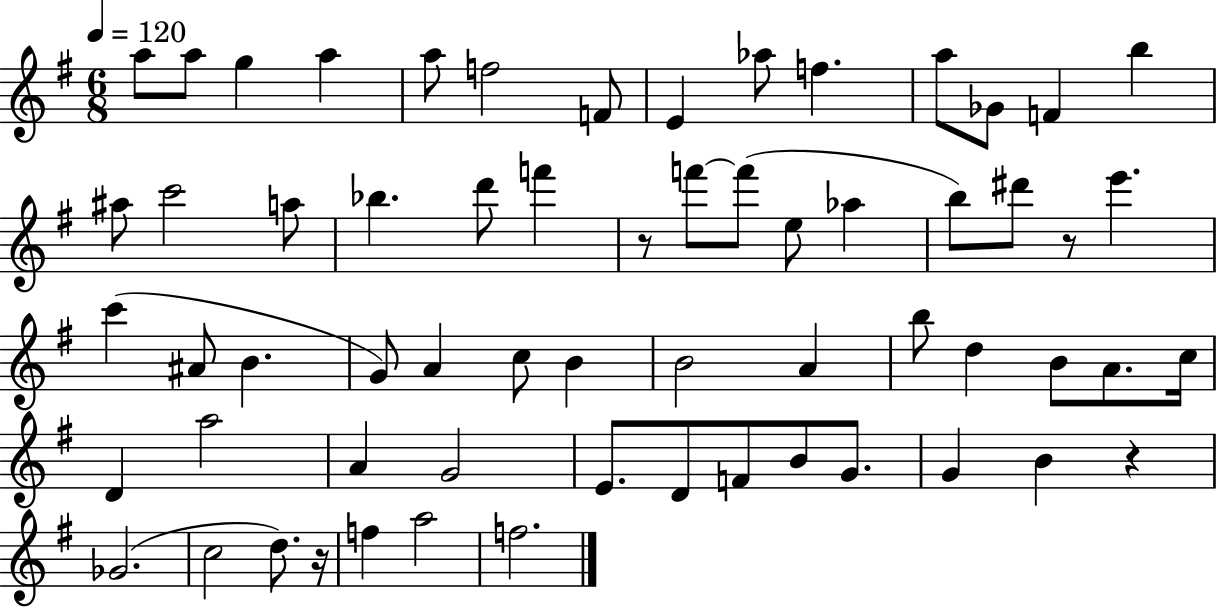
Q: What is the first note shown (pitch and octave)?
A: A5